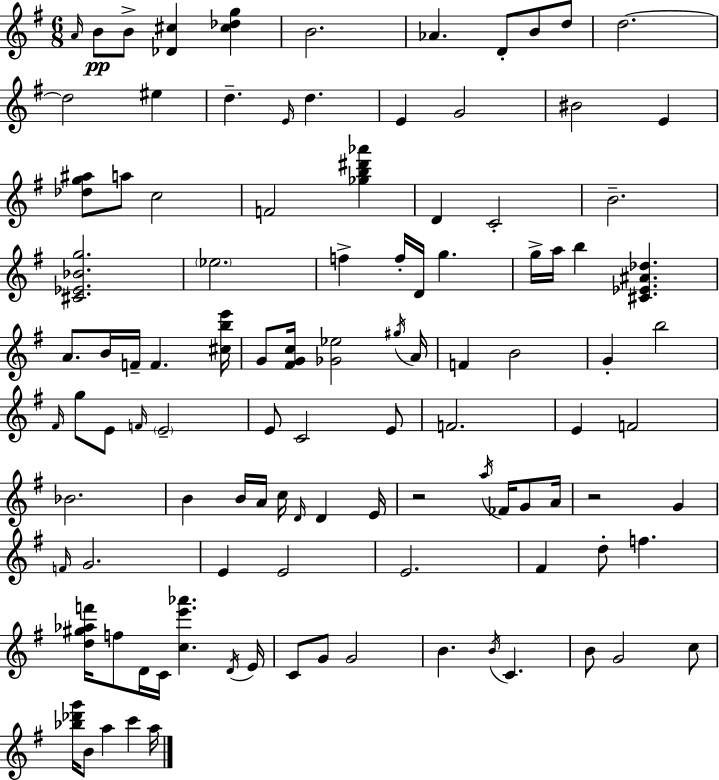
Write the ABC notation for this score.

X:1
T:
M:6/8
L:1/8
K:G
{A/2} !pp!B !accent!B [_D^c]2 [^c_dg]2 | B6 | _A3 .D B d | d6- |
d4 ^e2 | !tenuto!d3 {E/2} d3 | E2 G4 | ^B4 E2 |
[_dg^a] =a c4 | =F4 [_gb^d'_a']2 | D2 .C4 | !tenuto!B6 |
[^C_E_Bg]6 | _e6 | !accent!=f2 .=f/2 D/2 g3 | !accent!g/2 a/2 b2 [^C_E^A_d]3 |
A3/2 B/2 !tenuto!=F/2 =F3 [^cbe']/2 | G [FGc]/2 [_G_e]4 {/^g/2} A/2 | =F2 B4 | .G2 b4 |
{F/2} g E {=F/2} !tenuto!E4 | E C4 E | =F6 | E2 =F4 |
_B6 | B2 B/2 A/2 c/2 {D/2} D2 E/2 | z4 {/a/2} _F/2 G A/2 | z4 G2 |
{=F/2} G6 | E2 E4 | E6 | F2 .d =f3 |
[d^g_a=f']/2 =f D/2 C/2 [ce'_a']3 {/D/2} E/2 | C G G4 | B3 {/B/2} C3 | B G4 c |
[_b_d'g']/2 =B a2 c'2 a/2 |]